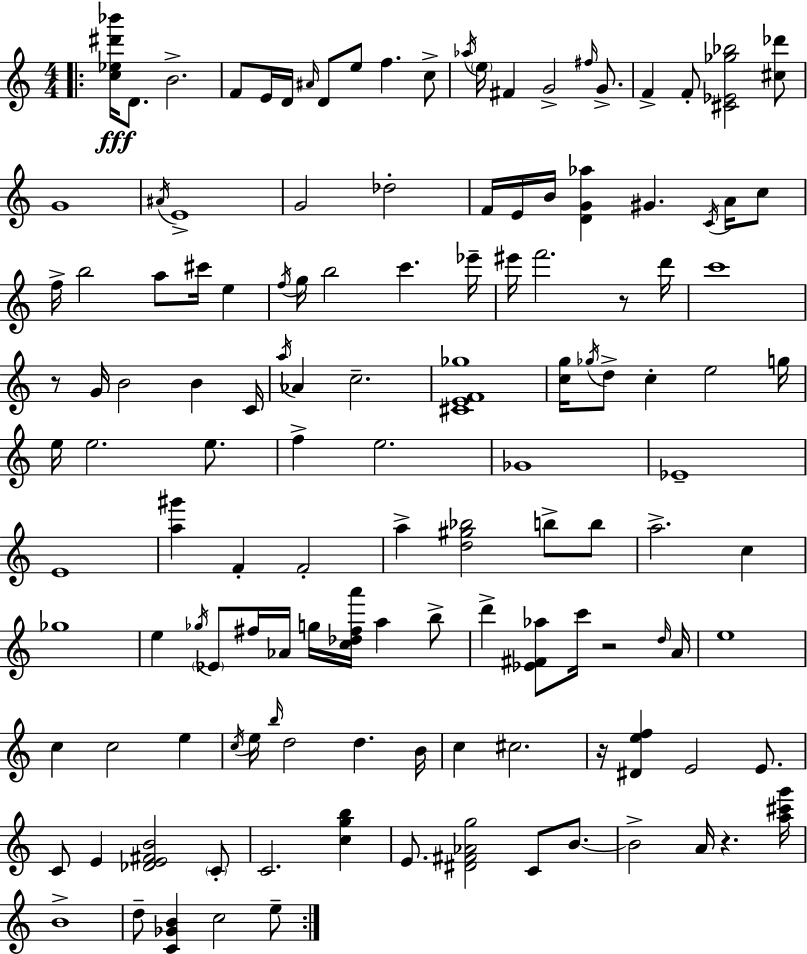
[C5,Eb5,D#6,Bb6]/s D4/e. B4/h. F4/e E4/s D4/s {A#4/s} D4/e E5/e F5/q. C5/e {Ab5/s} E5/s F#4/q G4/h {F#5/s} G4/e. F4/q F4/e [C#4,Eb4,Gb5,Bb5]/h [C#5,Db6]/e G4/w {A#4/s} E4/w G4/h Db5/h F4/s E4/s B4/s [D4,G4,Ab5]/q G#4/q. {C4/s} A4/s C5/e F5/s B5/h A5/e C#6/s E5/q {F5/s} G5/s B5/h C6/q. Eb6/s E#6/s F6/h. R/e D6/s C6/w R/e G4/s B4/h B4/q C4/s {A5/s} Ab4/q C5/h. [C#4,E4,F4,Gb5]/w [C5,G5]/s {Gb5/s} D5/e C5/q E5/h G5/s E5/s E5/h. E5/e. F5/q E5/h. Gb4/w Eb4/w E4/w [A5,G#6]/q F4/q F4/h A5/q [D5,G#5,Bb5]/h B5/e B5/e A5/h. C5/q Gb5/w E5/q {Gb5/s} Eb4/e F#5/s Ab4/s G5/s [C5,Db5,F#5,A6]/s A5/q B5/e D6/q [Eb4,F#4,Ab5]/e C6/s R/h {D5/s} A4/s E5/w C5/q C5/h E5/q {C5/s} E5/s {B5/s} D5/h D5/q. B4/s C5/q C#5/h. R/s [D#4,E5,F5]/q E4/h E4/e. C4/e E4/q [Db4,E4,F#4,B4]/h C4/e C4/h. [C5,G5,B5]/q E4/e. [D#4,F#4,Ab4,G5]/h C4/e B4/e. B4/h A4/s R/q. [A5,C#6,G6]/s B4/w D5/e [C4,Gb4,B4]/q C5/h E5/e